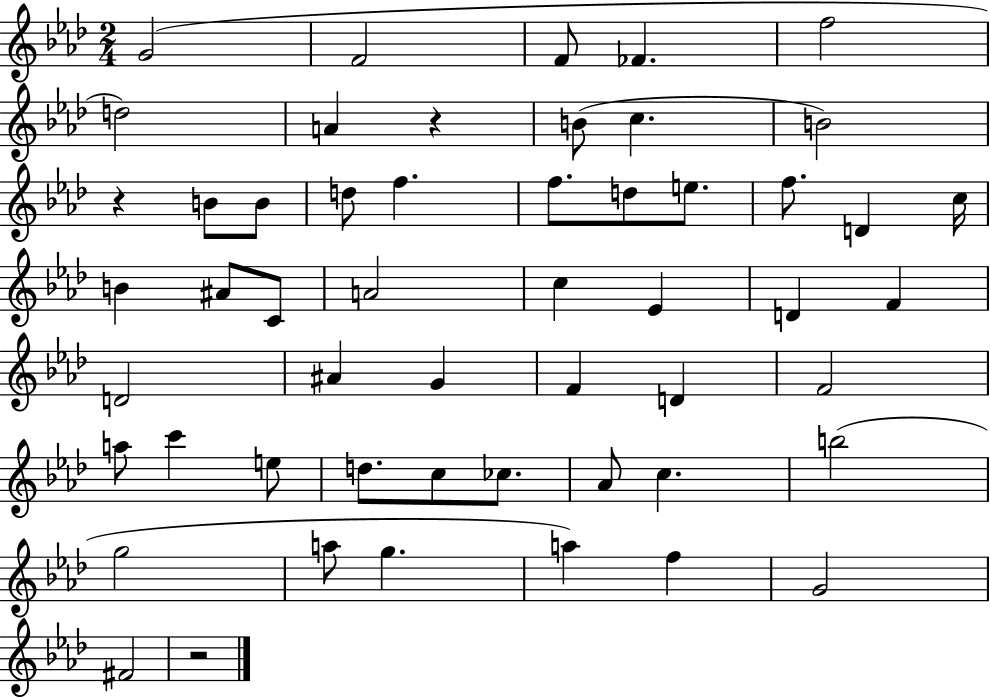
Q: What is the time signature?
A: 2/4